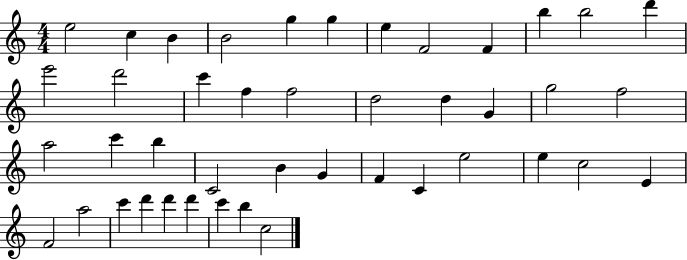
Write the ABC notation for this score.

X:1
T:
M:4/4
L:1/8
K:C
e4 c2 B2 | B4 g2 g2 | e2 F4 F2 | b2 b4 d'2 |
e'4 d'4 | c'2 f2 f4 | d4 d2 G2 | g4 f4 |
a4 c'2 b2 | C4 B2 G2 | F2 C2 e4 | e2 c4 E2 |
F4 a4 | c'2 d'2 d'2 d'2 | c'2 b2 c4 |]